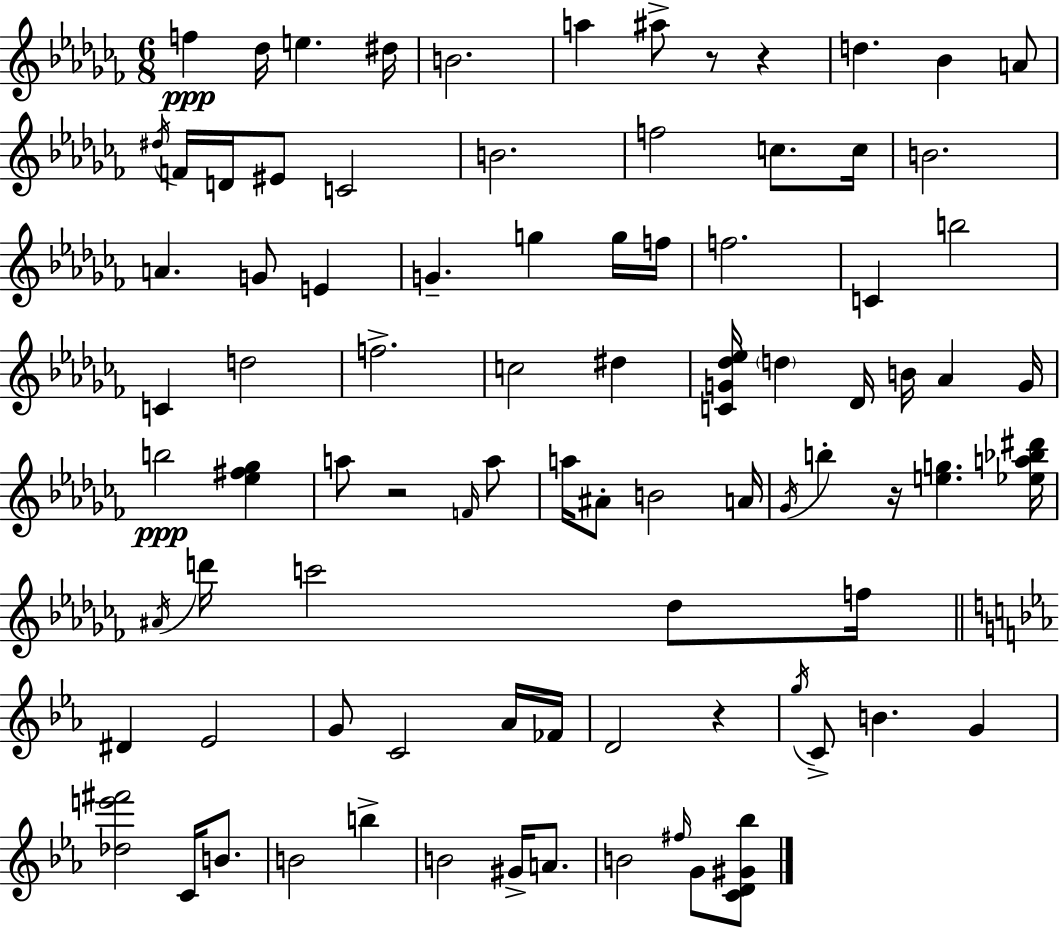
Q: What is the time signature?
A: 6/8